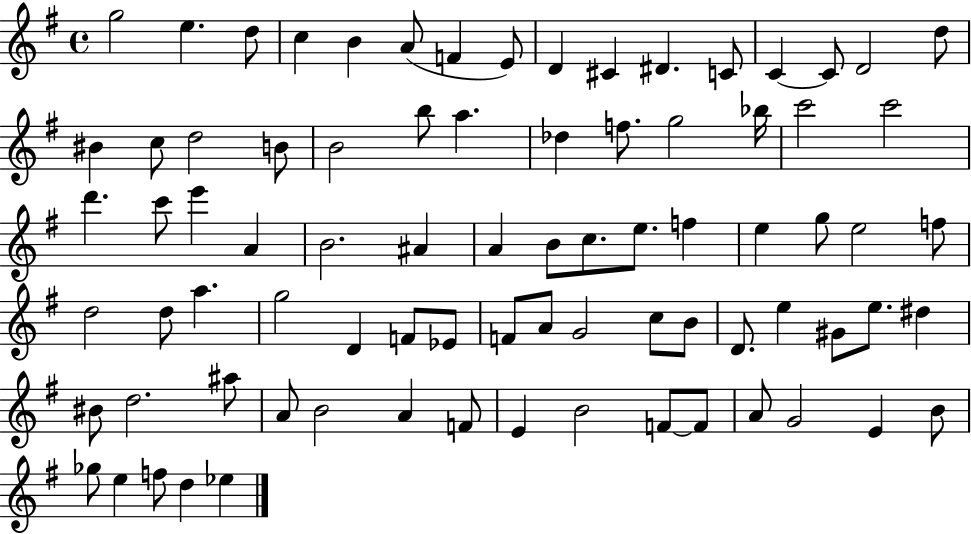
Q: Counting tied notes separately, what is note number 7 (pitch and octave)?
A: F4